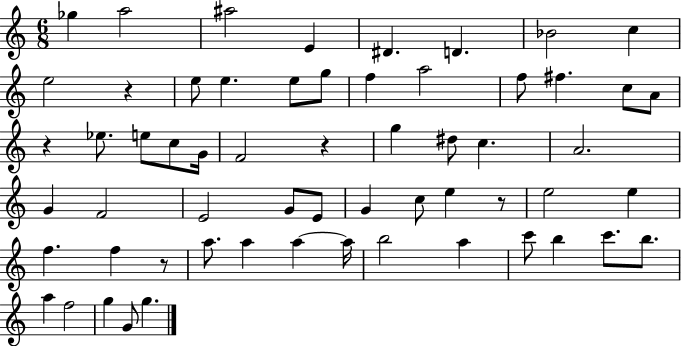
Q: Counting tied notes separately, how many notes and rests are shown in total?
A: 60